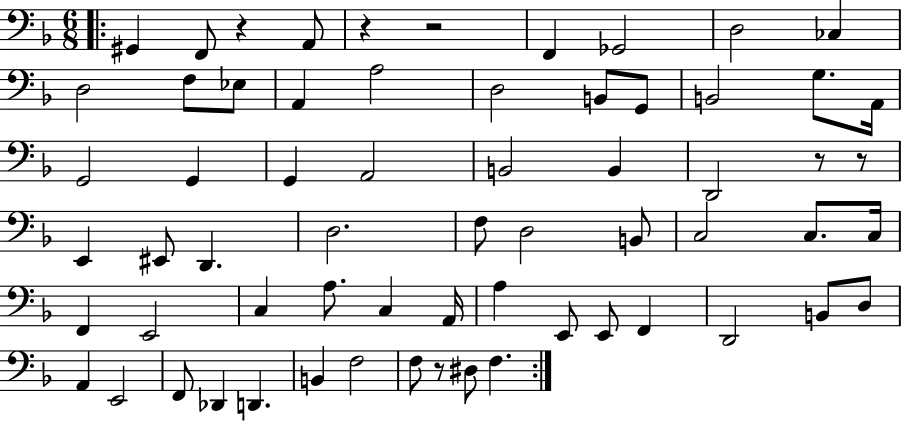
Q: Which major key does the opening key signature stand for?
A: F major